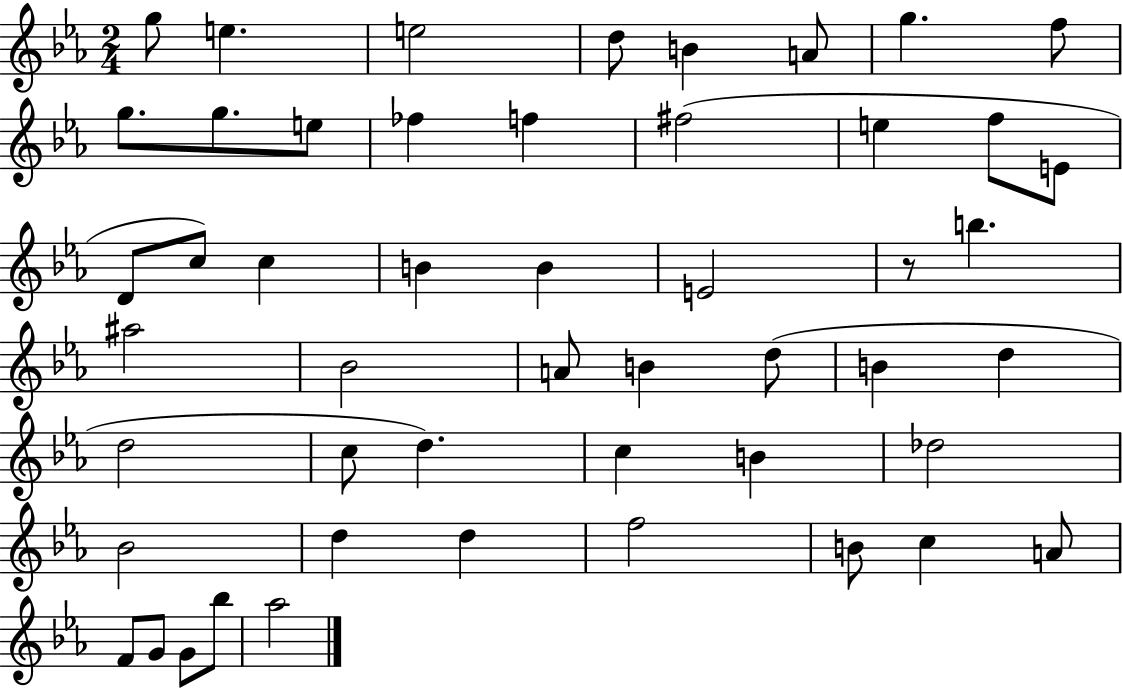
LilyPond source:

{
  \clef treble
  \numericTimeSignature
  \time 2/4
  \key ees \major
  g''8 e''4. | e''2 | d''8 b'4 a'8 | g''4. f''8 | \break g''8. g''8. e''8 | fes''4 f''4 | fis''2( | e''4 f''8 e'8 | \break d'8 c''8) c''4 | b'4 b'4 | e'2 | r8 b''4. | \break ais''2 | bes'2 | a'8 b'4 d''8( | b'4 d''4 | \break d''2 | c''8 d''4.) | c''4 b'4 | des''2 | \break bes'2 | d''4 d''4 | f''2 | b'8 c''4 a'8 | \break f'8 g'8 g'8 bes''8 | aes''2 | \bar "|."
}